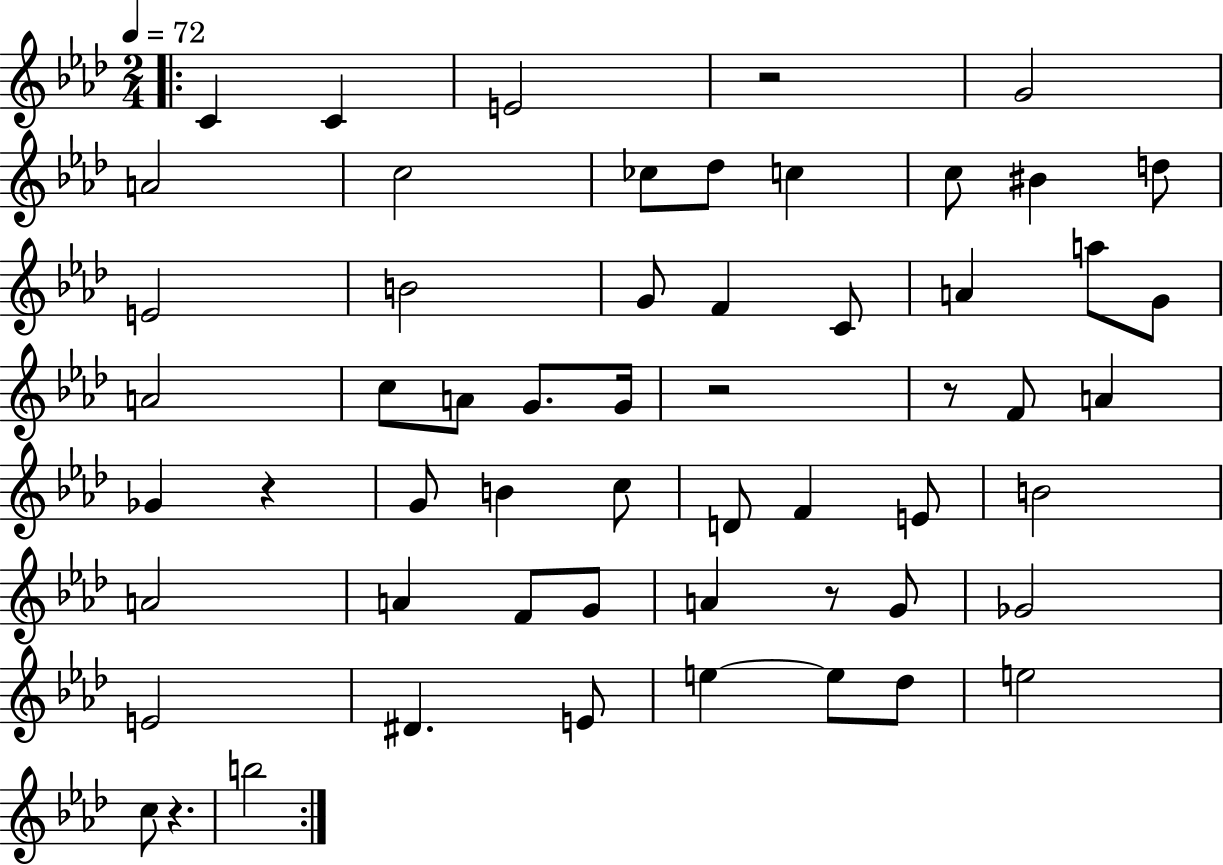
C4/q C4/q E4/h R/h G4/h A4/h C5/h Cb5/e Db5/e C5/q C5/e B#4/q D5/e E4/h B4/h G4/e F4/q C4/e A4/q A5/e G4/e A4/h C5/e A4/e G4/e. G4/s R/h R/e F4/e A4/q Gb4/q R/q G4/e B4/q C5/e D4/e F4/q E4/e B4/h A4/h A4/q F4/e G4/e A4/q R/e G4/e Gb4/h E4/h D#4/q. E4/e E5/q E5/e Db5/e E5/h C5/e R/q. B5/h